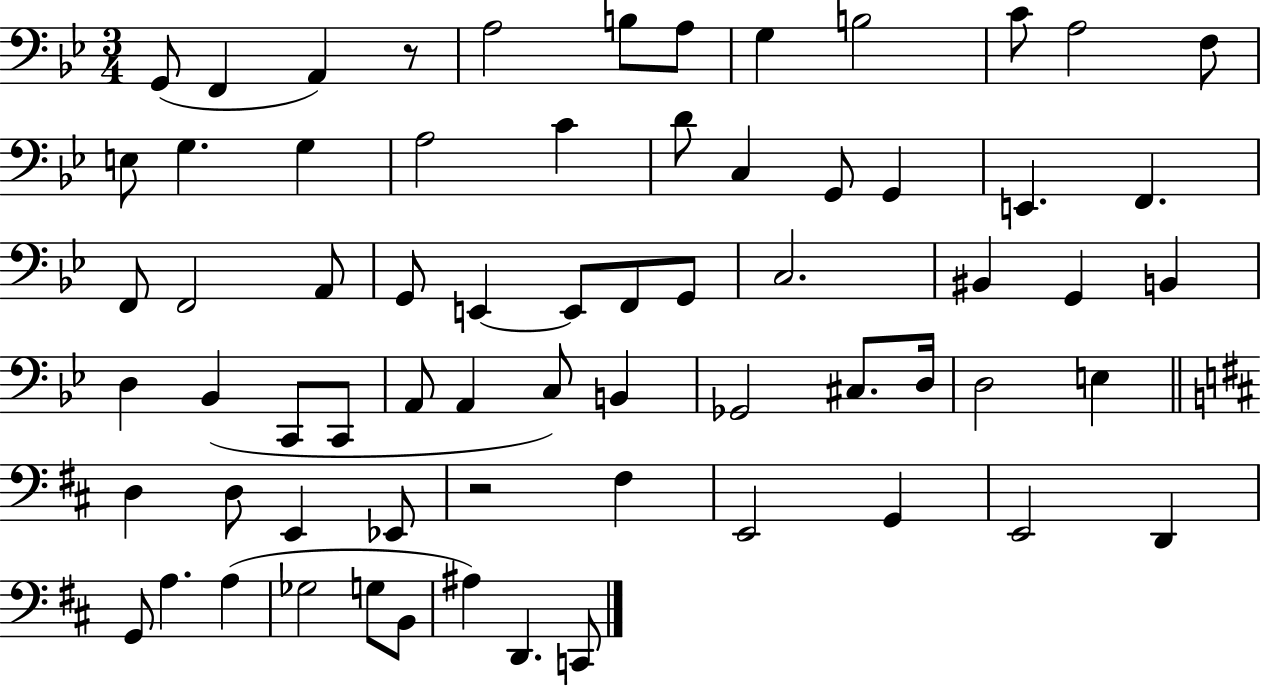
{
  \clef bass
  \numericTimeSignature
  \time 3/4
  \key bes \major
  g,8( f,4 a,4) r8 | a2 b8 a8 | g4 b2 | c'8 a2 f8 | \break e8 g4. g4 | a2 c'4 | d'8 c4 g,8 g,4 | e,4. f,4. | \break f,8 f,2 a,8 | g,8 e,4~ e,8 f,8 g,8 | c2. | bis,4 g,4 b,4 | \break d4 bes,4( c,8 c,8 | a,8 a,4 c8) b,4 | ges,2 cis8. d16 | d2 e4 | \break \bar "||" \break \key d \major d4 d8 e,4 ees,8 | r2 fis4 | e,2 g,4 | e,2 d,4 | \break g,8 a4. a4( | ges2 g8 b,8 | ais4) d,4. c,8 | \bar "|."
}